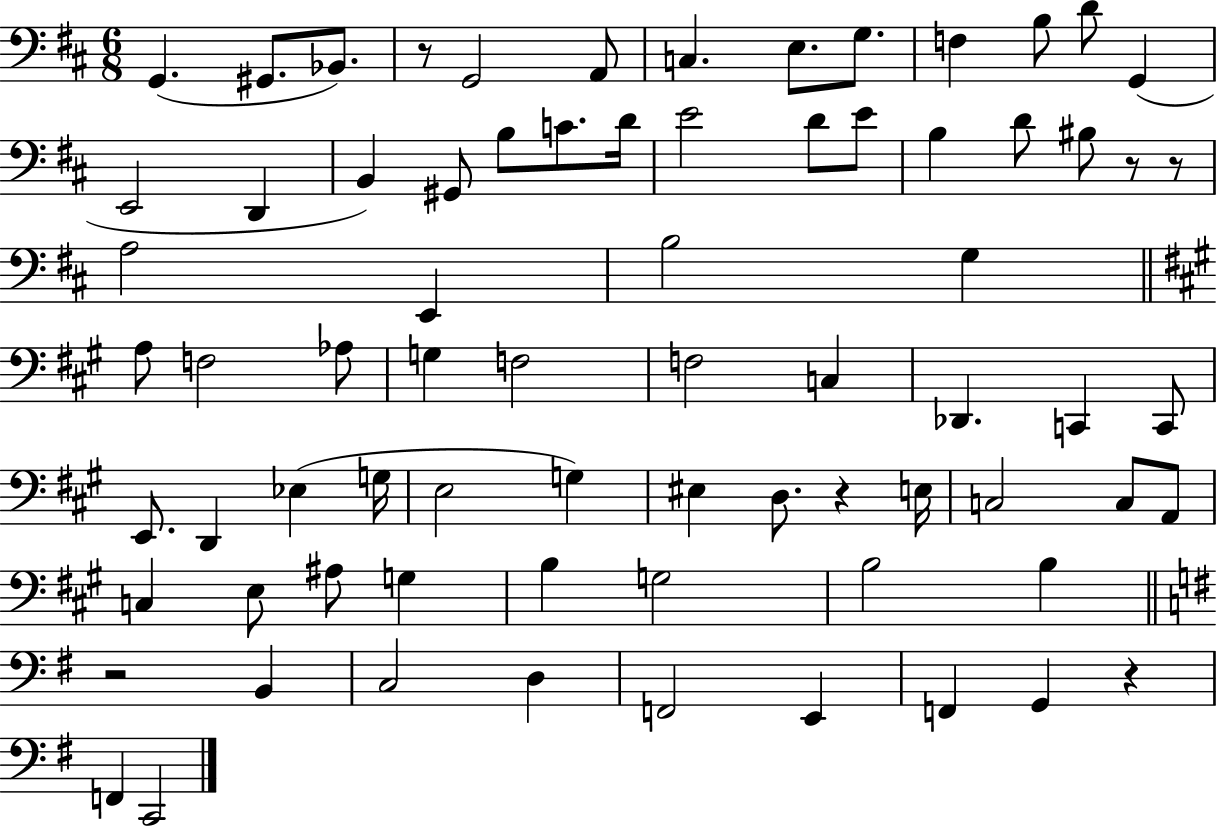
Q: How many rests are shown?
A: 6